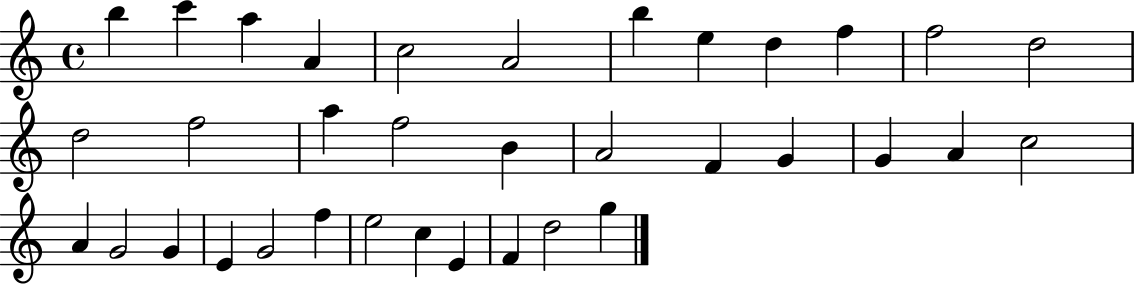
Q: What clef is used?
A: treble